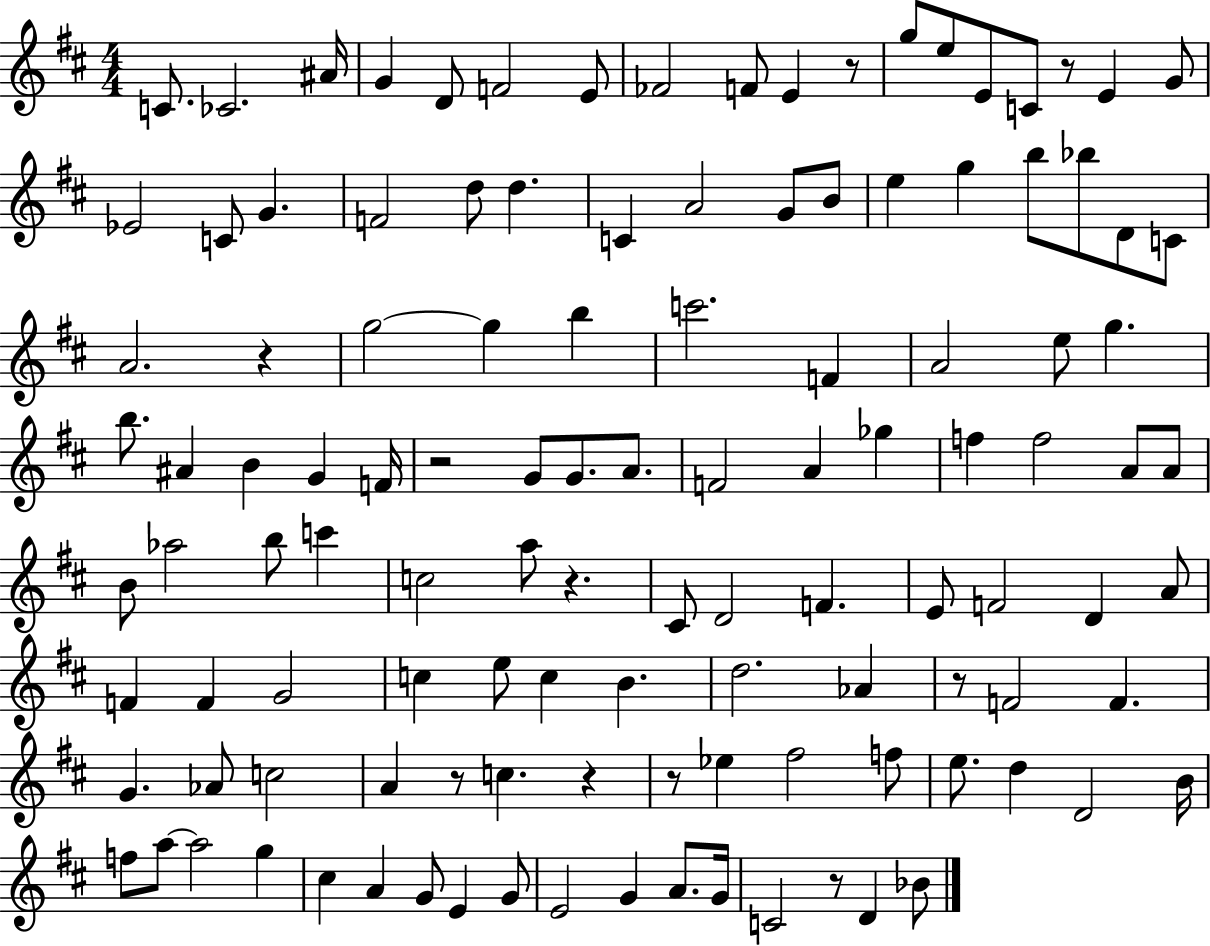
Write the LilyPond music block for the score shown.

{
  \clef treble
  \numericTimeSignature
  \time 4/4
  \key d \major
  c'8. ces'2. ais'16 | g'4 d'8 f'2 e'8 | fes'2 f'8 e'4 r8 | g''8 e''8 e'8 c'8 r8 e'4 g'8 | \break ees'2 c'8 g'4. | f'2 d''8 d''4. | c'4 a'2 g'8 b'8 | e''4 g''4 b''8 bes''8 d'8 c'8 | \break a'2. r4 | g''2~ g''4 b''4 | c'''2. f'4 | a'2 e''8 g''4. | \break b''8. ais'4 b'4 g'4 f'16 | r2 g'8 g'8. a'8. | f'2 a'4 ges''4 | f''4 f''2 a'8 a'8 | \break b'8 aes''2 b''8 c'''4 | c''2 a''8 r4. | cis'8 d'2 f'4. | e'8 f'2 d'4 a'8 | \break f'4 f'4 g'2 | c''4 e''8 c''4 b'4. | d''2. aes'4 | r8 f'2 f'4. | \break g'4. aes'8 c''2 | a'4 r8 c''4. r4 | r8 ees''4 fis''2 f''8 | e''8. d''4 d'2 b'16 | \break f''8 a''8~ a''2 g''4 | cis''4 a'4 g'8 e'4 g'8 | e'2 g'4 a'8. g'16 | c'2 r8 d'4 bes'8 | \break \bar "|."
}